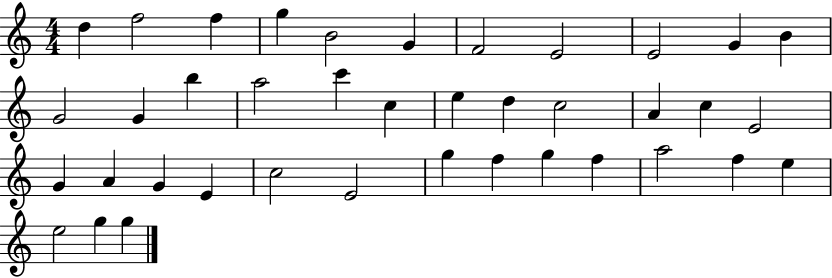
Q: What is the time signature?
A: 4/4